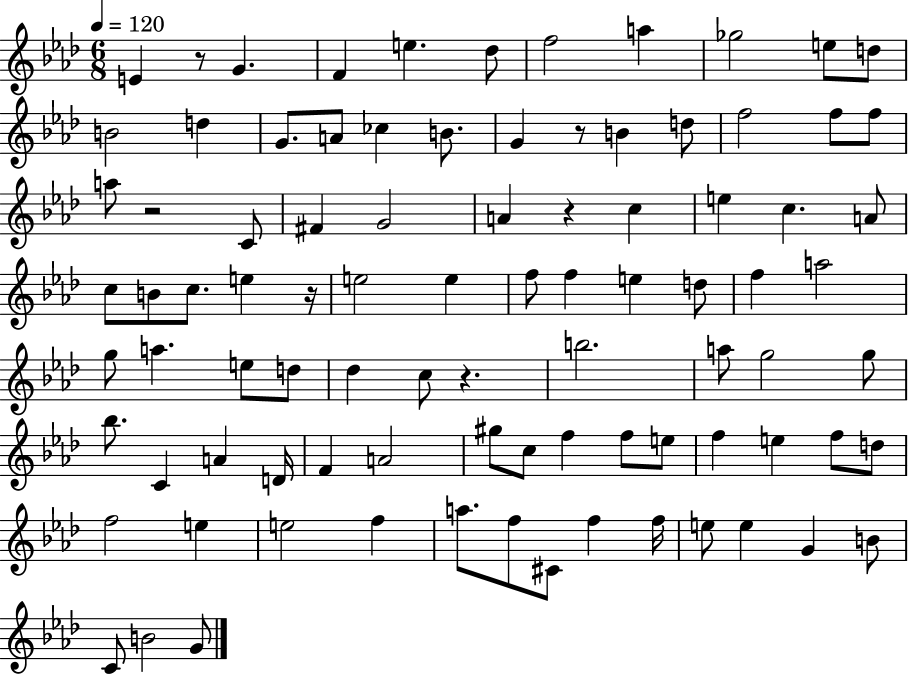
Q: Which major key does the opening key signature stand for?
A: Ab major